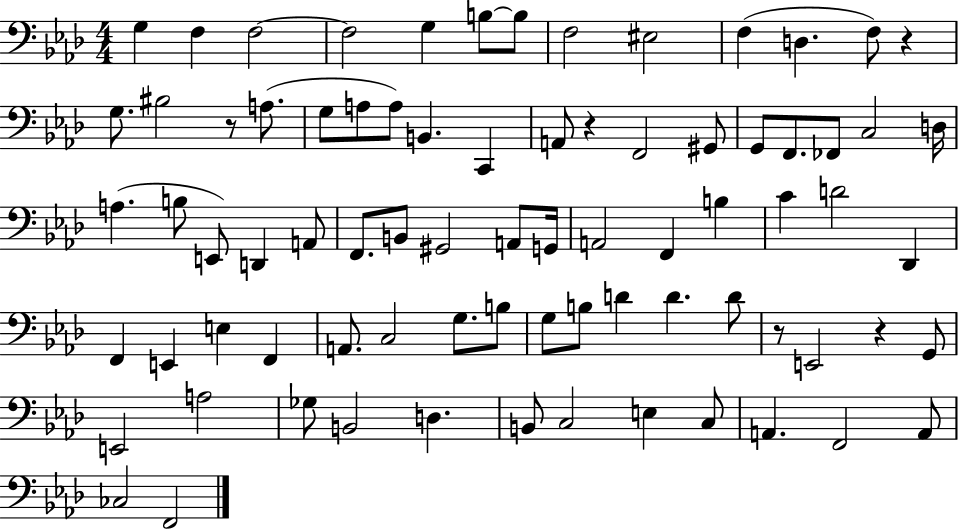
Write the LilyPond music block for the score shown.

{
  \clef bass
  \numericTimeSignature
  \time 4/4
  \key aes \major
  g4 f4 f2~ | f2 g4 b8~ b8 | f2 eis2 | f4( d4. f8) r4 | \break g8. bis2 r8 a8.( | g8 a8 a8) b,4. c,4 | a,8 r4 f,2 gis,8 | g,8 f,8. fes,8 c2 d16 | \break a4.( b8 e,8) d,4 a,8 | f,8. b,8 gis,2 a,8 g,16 | a,2 f,4 b4 | c'4 d'2 des,4 | \break f,4 e,4 e4 f,4 | a,8. c2 g8. b8 | g8 b8 d'4 d'4. d'8 | r8 e,2 r4 g,8 | \break e,2 a2 | ges8 b,2 d4. | b,8 c2 e4 c8 | a,4. f,2 a,8 | \break ces2 f,2 | \bar "|."
}